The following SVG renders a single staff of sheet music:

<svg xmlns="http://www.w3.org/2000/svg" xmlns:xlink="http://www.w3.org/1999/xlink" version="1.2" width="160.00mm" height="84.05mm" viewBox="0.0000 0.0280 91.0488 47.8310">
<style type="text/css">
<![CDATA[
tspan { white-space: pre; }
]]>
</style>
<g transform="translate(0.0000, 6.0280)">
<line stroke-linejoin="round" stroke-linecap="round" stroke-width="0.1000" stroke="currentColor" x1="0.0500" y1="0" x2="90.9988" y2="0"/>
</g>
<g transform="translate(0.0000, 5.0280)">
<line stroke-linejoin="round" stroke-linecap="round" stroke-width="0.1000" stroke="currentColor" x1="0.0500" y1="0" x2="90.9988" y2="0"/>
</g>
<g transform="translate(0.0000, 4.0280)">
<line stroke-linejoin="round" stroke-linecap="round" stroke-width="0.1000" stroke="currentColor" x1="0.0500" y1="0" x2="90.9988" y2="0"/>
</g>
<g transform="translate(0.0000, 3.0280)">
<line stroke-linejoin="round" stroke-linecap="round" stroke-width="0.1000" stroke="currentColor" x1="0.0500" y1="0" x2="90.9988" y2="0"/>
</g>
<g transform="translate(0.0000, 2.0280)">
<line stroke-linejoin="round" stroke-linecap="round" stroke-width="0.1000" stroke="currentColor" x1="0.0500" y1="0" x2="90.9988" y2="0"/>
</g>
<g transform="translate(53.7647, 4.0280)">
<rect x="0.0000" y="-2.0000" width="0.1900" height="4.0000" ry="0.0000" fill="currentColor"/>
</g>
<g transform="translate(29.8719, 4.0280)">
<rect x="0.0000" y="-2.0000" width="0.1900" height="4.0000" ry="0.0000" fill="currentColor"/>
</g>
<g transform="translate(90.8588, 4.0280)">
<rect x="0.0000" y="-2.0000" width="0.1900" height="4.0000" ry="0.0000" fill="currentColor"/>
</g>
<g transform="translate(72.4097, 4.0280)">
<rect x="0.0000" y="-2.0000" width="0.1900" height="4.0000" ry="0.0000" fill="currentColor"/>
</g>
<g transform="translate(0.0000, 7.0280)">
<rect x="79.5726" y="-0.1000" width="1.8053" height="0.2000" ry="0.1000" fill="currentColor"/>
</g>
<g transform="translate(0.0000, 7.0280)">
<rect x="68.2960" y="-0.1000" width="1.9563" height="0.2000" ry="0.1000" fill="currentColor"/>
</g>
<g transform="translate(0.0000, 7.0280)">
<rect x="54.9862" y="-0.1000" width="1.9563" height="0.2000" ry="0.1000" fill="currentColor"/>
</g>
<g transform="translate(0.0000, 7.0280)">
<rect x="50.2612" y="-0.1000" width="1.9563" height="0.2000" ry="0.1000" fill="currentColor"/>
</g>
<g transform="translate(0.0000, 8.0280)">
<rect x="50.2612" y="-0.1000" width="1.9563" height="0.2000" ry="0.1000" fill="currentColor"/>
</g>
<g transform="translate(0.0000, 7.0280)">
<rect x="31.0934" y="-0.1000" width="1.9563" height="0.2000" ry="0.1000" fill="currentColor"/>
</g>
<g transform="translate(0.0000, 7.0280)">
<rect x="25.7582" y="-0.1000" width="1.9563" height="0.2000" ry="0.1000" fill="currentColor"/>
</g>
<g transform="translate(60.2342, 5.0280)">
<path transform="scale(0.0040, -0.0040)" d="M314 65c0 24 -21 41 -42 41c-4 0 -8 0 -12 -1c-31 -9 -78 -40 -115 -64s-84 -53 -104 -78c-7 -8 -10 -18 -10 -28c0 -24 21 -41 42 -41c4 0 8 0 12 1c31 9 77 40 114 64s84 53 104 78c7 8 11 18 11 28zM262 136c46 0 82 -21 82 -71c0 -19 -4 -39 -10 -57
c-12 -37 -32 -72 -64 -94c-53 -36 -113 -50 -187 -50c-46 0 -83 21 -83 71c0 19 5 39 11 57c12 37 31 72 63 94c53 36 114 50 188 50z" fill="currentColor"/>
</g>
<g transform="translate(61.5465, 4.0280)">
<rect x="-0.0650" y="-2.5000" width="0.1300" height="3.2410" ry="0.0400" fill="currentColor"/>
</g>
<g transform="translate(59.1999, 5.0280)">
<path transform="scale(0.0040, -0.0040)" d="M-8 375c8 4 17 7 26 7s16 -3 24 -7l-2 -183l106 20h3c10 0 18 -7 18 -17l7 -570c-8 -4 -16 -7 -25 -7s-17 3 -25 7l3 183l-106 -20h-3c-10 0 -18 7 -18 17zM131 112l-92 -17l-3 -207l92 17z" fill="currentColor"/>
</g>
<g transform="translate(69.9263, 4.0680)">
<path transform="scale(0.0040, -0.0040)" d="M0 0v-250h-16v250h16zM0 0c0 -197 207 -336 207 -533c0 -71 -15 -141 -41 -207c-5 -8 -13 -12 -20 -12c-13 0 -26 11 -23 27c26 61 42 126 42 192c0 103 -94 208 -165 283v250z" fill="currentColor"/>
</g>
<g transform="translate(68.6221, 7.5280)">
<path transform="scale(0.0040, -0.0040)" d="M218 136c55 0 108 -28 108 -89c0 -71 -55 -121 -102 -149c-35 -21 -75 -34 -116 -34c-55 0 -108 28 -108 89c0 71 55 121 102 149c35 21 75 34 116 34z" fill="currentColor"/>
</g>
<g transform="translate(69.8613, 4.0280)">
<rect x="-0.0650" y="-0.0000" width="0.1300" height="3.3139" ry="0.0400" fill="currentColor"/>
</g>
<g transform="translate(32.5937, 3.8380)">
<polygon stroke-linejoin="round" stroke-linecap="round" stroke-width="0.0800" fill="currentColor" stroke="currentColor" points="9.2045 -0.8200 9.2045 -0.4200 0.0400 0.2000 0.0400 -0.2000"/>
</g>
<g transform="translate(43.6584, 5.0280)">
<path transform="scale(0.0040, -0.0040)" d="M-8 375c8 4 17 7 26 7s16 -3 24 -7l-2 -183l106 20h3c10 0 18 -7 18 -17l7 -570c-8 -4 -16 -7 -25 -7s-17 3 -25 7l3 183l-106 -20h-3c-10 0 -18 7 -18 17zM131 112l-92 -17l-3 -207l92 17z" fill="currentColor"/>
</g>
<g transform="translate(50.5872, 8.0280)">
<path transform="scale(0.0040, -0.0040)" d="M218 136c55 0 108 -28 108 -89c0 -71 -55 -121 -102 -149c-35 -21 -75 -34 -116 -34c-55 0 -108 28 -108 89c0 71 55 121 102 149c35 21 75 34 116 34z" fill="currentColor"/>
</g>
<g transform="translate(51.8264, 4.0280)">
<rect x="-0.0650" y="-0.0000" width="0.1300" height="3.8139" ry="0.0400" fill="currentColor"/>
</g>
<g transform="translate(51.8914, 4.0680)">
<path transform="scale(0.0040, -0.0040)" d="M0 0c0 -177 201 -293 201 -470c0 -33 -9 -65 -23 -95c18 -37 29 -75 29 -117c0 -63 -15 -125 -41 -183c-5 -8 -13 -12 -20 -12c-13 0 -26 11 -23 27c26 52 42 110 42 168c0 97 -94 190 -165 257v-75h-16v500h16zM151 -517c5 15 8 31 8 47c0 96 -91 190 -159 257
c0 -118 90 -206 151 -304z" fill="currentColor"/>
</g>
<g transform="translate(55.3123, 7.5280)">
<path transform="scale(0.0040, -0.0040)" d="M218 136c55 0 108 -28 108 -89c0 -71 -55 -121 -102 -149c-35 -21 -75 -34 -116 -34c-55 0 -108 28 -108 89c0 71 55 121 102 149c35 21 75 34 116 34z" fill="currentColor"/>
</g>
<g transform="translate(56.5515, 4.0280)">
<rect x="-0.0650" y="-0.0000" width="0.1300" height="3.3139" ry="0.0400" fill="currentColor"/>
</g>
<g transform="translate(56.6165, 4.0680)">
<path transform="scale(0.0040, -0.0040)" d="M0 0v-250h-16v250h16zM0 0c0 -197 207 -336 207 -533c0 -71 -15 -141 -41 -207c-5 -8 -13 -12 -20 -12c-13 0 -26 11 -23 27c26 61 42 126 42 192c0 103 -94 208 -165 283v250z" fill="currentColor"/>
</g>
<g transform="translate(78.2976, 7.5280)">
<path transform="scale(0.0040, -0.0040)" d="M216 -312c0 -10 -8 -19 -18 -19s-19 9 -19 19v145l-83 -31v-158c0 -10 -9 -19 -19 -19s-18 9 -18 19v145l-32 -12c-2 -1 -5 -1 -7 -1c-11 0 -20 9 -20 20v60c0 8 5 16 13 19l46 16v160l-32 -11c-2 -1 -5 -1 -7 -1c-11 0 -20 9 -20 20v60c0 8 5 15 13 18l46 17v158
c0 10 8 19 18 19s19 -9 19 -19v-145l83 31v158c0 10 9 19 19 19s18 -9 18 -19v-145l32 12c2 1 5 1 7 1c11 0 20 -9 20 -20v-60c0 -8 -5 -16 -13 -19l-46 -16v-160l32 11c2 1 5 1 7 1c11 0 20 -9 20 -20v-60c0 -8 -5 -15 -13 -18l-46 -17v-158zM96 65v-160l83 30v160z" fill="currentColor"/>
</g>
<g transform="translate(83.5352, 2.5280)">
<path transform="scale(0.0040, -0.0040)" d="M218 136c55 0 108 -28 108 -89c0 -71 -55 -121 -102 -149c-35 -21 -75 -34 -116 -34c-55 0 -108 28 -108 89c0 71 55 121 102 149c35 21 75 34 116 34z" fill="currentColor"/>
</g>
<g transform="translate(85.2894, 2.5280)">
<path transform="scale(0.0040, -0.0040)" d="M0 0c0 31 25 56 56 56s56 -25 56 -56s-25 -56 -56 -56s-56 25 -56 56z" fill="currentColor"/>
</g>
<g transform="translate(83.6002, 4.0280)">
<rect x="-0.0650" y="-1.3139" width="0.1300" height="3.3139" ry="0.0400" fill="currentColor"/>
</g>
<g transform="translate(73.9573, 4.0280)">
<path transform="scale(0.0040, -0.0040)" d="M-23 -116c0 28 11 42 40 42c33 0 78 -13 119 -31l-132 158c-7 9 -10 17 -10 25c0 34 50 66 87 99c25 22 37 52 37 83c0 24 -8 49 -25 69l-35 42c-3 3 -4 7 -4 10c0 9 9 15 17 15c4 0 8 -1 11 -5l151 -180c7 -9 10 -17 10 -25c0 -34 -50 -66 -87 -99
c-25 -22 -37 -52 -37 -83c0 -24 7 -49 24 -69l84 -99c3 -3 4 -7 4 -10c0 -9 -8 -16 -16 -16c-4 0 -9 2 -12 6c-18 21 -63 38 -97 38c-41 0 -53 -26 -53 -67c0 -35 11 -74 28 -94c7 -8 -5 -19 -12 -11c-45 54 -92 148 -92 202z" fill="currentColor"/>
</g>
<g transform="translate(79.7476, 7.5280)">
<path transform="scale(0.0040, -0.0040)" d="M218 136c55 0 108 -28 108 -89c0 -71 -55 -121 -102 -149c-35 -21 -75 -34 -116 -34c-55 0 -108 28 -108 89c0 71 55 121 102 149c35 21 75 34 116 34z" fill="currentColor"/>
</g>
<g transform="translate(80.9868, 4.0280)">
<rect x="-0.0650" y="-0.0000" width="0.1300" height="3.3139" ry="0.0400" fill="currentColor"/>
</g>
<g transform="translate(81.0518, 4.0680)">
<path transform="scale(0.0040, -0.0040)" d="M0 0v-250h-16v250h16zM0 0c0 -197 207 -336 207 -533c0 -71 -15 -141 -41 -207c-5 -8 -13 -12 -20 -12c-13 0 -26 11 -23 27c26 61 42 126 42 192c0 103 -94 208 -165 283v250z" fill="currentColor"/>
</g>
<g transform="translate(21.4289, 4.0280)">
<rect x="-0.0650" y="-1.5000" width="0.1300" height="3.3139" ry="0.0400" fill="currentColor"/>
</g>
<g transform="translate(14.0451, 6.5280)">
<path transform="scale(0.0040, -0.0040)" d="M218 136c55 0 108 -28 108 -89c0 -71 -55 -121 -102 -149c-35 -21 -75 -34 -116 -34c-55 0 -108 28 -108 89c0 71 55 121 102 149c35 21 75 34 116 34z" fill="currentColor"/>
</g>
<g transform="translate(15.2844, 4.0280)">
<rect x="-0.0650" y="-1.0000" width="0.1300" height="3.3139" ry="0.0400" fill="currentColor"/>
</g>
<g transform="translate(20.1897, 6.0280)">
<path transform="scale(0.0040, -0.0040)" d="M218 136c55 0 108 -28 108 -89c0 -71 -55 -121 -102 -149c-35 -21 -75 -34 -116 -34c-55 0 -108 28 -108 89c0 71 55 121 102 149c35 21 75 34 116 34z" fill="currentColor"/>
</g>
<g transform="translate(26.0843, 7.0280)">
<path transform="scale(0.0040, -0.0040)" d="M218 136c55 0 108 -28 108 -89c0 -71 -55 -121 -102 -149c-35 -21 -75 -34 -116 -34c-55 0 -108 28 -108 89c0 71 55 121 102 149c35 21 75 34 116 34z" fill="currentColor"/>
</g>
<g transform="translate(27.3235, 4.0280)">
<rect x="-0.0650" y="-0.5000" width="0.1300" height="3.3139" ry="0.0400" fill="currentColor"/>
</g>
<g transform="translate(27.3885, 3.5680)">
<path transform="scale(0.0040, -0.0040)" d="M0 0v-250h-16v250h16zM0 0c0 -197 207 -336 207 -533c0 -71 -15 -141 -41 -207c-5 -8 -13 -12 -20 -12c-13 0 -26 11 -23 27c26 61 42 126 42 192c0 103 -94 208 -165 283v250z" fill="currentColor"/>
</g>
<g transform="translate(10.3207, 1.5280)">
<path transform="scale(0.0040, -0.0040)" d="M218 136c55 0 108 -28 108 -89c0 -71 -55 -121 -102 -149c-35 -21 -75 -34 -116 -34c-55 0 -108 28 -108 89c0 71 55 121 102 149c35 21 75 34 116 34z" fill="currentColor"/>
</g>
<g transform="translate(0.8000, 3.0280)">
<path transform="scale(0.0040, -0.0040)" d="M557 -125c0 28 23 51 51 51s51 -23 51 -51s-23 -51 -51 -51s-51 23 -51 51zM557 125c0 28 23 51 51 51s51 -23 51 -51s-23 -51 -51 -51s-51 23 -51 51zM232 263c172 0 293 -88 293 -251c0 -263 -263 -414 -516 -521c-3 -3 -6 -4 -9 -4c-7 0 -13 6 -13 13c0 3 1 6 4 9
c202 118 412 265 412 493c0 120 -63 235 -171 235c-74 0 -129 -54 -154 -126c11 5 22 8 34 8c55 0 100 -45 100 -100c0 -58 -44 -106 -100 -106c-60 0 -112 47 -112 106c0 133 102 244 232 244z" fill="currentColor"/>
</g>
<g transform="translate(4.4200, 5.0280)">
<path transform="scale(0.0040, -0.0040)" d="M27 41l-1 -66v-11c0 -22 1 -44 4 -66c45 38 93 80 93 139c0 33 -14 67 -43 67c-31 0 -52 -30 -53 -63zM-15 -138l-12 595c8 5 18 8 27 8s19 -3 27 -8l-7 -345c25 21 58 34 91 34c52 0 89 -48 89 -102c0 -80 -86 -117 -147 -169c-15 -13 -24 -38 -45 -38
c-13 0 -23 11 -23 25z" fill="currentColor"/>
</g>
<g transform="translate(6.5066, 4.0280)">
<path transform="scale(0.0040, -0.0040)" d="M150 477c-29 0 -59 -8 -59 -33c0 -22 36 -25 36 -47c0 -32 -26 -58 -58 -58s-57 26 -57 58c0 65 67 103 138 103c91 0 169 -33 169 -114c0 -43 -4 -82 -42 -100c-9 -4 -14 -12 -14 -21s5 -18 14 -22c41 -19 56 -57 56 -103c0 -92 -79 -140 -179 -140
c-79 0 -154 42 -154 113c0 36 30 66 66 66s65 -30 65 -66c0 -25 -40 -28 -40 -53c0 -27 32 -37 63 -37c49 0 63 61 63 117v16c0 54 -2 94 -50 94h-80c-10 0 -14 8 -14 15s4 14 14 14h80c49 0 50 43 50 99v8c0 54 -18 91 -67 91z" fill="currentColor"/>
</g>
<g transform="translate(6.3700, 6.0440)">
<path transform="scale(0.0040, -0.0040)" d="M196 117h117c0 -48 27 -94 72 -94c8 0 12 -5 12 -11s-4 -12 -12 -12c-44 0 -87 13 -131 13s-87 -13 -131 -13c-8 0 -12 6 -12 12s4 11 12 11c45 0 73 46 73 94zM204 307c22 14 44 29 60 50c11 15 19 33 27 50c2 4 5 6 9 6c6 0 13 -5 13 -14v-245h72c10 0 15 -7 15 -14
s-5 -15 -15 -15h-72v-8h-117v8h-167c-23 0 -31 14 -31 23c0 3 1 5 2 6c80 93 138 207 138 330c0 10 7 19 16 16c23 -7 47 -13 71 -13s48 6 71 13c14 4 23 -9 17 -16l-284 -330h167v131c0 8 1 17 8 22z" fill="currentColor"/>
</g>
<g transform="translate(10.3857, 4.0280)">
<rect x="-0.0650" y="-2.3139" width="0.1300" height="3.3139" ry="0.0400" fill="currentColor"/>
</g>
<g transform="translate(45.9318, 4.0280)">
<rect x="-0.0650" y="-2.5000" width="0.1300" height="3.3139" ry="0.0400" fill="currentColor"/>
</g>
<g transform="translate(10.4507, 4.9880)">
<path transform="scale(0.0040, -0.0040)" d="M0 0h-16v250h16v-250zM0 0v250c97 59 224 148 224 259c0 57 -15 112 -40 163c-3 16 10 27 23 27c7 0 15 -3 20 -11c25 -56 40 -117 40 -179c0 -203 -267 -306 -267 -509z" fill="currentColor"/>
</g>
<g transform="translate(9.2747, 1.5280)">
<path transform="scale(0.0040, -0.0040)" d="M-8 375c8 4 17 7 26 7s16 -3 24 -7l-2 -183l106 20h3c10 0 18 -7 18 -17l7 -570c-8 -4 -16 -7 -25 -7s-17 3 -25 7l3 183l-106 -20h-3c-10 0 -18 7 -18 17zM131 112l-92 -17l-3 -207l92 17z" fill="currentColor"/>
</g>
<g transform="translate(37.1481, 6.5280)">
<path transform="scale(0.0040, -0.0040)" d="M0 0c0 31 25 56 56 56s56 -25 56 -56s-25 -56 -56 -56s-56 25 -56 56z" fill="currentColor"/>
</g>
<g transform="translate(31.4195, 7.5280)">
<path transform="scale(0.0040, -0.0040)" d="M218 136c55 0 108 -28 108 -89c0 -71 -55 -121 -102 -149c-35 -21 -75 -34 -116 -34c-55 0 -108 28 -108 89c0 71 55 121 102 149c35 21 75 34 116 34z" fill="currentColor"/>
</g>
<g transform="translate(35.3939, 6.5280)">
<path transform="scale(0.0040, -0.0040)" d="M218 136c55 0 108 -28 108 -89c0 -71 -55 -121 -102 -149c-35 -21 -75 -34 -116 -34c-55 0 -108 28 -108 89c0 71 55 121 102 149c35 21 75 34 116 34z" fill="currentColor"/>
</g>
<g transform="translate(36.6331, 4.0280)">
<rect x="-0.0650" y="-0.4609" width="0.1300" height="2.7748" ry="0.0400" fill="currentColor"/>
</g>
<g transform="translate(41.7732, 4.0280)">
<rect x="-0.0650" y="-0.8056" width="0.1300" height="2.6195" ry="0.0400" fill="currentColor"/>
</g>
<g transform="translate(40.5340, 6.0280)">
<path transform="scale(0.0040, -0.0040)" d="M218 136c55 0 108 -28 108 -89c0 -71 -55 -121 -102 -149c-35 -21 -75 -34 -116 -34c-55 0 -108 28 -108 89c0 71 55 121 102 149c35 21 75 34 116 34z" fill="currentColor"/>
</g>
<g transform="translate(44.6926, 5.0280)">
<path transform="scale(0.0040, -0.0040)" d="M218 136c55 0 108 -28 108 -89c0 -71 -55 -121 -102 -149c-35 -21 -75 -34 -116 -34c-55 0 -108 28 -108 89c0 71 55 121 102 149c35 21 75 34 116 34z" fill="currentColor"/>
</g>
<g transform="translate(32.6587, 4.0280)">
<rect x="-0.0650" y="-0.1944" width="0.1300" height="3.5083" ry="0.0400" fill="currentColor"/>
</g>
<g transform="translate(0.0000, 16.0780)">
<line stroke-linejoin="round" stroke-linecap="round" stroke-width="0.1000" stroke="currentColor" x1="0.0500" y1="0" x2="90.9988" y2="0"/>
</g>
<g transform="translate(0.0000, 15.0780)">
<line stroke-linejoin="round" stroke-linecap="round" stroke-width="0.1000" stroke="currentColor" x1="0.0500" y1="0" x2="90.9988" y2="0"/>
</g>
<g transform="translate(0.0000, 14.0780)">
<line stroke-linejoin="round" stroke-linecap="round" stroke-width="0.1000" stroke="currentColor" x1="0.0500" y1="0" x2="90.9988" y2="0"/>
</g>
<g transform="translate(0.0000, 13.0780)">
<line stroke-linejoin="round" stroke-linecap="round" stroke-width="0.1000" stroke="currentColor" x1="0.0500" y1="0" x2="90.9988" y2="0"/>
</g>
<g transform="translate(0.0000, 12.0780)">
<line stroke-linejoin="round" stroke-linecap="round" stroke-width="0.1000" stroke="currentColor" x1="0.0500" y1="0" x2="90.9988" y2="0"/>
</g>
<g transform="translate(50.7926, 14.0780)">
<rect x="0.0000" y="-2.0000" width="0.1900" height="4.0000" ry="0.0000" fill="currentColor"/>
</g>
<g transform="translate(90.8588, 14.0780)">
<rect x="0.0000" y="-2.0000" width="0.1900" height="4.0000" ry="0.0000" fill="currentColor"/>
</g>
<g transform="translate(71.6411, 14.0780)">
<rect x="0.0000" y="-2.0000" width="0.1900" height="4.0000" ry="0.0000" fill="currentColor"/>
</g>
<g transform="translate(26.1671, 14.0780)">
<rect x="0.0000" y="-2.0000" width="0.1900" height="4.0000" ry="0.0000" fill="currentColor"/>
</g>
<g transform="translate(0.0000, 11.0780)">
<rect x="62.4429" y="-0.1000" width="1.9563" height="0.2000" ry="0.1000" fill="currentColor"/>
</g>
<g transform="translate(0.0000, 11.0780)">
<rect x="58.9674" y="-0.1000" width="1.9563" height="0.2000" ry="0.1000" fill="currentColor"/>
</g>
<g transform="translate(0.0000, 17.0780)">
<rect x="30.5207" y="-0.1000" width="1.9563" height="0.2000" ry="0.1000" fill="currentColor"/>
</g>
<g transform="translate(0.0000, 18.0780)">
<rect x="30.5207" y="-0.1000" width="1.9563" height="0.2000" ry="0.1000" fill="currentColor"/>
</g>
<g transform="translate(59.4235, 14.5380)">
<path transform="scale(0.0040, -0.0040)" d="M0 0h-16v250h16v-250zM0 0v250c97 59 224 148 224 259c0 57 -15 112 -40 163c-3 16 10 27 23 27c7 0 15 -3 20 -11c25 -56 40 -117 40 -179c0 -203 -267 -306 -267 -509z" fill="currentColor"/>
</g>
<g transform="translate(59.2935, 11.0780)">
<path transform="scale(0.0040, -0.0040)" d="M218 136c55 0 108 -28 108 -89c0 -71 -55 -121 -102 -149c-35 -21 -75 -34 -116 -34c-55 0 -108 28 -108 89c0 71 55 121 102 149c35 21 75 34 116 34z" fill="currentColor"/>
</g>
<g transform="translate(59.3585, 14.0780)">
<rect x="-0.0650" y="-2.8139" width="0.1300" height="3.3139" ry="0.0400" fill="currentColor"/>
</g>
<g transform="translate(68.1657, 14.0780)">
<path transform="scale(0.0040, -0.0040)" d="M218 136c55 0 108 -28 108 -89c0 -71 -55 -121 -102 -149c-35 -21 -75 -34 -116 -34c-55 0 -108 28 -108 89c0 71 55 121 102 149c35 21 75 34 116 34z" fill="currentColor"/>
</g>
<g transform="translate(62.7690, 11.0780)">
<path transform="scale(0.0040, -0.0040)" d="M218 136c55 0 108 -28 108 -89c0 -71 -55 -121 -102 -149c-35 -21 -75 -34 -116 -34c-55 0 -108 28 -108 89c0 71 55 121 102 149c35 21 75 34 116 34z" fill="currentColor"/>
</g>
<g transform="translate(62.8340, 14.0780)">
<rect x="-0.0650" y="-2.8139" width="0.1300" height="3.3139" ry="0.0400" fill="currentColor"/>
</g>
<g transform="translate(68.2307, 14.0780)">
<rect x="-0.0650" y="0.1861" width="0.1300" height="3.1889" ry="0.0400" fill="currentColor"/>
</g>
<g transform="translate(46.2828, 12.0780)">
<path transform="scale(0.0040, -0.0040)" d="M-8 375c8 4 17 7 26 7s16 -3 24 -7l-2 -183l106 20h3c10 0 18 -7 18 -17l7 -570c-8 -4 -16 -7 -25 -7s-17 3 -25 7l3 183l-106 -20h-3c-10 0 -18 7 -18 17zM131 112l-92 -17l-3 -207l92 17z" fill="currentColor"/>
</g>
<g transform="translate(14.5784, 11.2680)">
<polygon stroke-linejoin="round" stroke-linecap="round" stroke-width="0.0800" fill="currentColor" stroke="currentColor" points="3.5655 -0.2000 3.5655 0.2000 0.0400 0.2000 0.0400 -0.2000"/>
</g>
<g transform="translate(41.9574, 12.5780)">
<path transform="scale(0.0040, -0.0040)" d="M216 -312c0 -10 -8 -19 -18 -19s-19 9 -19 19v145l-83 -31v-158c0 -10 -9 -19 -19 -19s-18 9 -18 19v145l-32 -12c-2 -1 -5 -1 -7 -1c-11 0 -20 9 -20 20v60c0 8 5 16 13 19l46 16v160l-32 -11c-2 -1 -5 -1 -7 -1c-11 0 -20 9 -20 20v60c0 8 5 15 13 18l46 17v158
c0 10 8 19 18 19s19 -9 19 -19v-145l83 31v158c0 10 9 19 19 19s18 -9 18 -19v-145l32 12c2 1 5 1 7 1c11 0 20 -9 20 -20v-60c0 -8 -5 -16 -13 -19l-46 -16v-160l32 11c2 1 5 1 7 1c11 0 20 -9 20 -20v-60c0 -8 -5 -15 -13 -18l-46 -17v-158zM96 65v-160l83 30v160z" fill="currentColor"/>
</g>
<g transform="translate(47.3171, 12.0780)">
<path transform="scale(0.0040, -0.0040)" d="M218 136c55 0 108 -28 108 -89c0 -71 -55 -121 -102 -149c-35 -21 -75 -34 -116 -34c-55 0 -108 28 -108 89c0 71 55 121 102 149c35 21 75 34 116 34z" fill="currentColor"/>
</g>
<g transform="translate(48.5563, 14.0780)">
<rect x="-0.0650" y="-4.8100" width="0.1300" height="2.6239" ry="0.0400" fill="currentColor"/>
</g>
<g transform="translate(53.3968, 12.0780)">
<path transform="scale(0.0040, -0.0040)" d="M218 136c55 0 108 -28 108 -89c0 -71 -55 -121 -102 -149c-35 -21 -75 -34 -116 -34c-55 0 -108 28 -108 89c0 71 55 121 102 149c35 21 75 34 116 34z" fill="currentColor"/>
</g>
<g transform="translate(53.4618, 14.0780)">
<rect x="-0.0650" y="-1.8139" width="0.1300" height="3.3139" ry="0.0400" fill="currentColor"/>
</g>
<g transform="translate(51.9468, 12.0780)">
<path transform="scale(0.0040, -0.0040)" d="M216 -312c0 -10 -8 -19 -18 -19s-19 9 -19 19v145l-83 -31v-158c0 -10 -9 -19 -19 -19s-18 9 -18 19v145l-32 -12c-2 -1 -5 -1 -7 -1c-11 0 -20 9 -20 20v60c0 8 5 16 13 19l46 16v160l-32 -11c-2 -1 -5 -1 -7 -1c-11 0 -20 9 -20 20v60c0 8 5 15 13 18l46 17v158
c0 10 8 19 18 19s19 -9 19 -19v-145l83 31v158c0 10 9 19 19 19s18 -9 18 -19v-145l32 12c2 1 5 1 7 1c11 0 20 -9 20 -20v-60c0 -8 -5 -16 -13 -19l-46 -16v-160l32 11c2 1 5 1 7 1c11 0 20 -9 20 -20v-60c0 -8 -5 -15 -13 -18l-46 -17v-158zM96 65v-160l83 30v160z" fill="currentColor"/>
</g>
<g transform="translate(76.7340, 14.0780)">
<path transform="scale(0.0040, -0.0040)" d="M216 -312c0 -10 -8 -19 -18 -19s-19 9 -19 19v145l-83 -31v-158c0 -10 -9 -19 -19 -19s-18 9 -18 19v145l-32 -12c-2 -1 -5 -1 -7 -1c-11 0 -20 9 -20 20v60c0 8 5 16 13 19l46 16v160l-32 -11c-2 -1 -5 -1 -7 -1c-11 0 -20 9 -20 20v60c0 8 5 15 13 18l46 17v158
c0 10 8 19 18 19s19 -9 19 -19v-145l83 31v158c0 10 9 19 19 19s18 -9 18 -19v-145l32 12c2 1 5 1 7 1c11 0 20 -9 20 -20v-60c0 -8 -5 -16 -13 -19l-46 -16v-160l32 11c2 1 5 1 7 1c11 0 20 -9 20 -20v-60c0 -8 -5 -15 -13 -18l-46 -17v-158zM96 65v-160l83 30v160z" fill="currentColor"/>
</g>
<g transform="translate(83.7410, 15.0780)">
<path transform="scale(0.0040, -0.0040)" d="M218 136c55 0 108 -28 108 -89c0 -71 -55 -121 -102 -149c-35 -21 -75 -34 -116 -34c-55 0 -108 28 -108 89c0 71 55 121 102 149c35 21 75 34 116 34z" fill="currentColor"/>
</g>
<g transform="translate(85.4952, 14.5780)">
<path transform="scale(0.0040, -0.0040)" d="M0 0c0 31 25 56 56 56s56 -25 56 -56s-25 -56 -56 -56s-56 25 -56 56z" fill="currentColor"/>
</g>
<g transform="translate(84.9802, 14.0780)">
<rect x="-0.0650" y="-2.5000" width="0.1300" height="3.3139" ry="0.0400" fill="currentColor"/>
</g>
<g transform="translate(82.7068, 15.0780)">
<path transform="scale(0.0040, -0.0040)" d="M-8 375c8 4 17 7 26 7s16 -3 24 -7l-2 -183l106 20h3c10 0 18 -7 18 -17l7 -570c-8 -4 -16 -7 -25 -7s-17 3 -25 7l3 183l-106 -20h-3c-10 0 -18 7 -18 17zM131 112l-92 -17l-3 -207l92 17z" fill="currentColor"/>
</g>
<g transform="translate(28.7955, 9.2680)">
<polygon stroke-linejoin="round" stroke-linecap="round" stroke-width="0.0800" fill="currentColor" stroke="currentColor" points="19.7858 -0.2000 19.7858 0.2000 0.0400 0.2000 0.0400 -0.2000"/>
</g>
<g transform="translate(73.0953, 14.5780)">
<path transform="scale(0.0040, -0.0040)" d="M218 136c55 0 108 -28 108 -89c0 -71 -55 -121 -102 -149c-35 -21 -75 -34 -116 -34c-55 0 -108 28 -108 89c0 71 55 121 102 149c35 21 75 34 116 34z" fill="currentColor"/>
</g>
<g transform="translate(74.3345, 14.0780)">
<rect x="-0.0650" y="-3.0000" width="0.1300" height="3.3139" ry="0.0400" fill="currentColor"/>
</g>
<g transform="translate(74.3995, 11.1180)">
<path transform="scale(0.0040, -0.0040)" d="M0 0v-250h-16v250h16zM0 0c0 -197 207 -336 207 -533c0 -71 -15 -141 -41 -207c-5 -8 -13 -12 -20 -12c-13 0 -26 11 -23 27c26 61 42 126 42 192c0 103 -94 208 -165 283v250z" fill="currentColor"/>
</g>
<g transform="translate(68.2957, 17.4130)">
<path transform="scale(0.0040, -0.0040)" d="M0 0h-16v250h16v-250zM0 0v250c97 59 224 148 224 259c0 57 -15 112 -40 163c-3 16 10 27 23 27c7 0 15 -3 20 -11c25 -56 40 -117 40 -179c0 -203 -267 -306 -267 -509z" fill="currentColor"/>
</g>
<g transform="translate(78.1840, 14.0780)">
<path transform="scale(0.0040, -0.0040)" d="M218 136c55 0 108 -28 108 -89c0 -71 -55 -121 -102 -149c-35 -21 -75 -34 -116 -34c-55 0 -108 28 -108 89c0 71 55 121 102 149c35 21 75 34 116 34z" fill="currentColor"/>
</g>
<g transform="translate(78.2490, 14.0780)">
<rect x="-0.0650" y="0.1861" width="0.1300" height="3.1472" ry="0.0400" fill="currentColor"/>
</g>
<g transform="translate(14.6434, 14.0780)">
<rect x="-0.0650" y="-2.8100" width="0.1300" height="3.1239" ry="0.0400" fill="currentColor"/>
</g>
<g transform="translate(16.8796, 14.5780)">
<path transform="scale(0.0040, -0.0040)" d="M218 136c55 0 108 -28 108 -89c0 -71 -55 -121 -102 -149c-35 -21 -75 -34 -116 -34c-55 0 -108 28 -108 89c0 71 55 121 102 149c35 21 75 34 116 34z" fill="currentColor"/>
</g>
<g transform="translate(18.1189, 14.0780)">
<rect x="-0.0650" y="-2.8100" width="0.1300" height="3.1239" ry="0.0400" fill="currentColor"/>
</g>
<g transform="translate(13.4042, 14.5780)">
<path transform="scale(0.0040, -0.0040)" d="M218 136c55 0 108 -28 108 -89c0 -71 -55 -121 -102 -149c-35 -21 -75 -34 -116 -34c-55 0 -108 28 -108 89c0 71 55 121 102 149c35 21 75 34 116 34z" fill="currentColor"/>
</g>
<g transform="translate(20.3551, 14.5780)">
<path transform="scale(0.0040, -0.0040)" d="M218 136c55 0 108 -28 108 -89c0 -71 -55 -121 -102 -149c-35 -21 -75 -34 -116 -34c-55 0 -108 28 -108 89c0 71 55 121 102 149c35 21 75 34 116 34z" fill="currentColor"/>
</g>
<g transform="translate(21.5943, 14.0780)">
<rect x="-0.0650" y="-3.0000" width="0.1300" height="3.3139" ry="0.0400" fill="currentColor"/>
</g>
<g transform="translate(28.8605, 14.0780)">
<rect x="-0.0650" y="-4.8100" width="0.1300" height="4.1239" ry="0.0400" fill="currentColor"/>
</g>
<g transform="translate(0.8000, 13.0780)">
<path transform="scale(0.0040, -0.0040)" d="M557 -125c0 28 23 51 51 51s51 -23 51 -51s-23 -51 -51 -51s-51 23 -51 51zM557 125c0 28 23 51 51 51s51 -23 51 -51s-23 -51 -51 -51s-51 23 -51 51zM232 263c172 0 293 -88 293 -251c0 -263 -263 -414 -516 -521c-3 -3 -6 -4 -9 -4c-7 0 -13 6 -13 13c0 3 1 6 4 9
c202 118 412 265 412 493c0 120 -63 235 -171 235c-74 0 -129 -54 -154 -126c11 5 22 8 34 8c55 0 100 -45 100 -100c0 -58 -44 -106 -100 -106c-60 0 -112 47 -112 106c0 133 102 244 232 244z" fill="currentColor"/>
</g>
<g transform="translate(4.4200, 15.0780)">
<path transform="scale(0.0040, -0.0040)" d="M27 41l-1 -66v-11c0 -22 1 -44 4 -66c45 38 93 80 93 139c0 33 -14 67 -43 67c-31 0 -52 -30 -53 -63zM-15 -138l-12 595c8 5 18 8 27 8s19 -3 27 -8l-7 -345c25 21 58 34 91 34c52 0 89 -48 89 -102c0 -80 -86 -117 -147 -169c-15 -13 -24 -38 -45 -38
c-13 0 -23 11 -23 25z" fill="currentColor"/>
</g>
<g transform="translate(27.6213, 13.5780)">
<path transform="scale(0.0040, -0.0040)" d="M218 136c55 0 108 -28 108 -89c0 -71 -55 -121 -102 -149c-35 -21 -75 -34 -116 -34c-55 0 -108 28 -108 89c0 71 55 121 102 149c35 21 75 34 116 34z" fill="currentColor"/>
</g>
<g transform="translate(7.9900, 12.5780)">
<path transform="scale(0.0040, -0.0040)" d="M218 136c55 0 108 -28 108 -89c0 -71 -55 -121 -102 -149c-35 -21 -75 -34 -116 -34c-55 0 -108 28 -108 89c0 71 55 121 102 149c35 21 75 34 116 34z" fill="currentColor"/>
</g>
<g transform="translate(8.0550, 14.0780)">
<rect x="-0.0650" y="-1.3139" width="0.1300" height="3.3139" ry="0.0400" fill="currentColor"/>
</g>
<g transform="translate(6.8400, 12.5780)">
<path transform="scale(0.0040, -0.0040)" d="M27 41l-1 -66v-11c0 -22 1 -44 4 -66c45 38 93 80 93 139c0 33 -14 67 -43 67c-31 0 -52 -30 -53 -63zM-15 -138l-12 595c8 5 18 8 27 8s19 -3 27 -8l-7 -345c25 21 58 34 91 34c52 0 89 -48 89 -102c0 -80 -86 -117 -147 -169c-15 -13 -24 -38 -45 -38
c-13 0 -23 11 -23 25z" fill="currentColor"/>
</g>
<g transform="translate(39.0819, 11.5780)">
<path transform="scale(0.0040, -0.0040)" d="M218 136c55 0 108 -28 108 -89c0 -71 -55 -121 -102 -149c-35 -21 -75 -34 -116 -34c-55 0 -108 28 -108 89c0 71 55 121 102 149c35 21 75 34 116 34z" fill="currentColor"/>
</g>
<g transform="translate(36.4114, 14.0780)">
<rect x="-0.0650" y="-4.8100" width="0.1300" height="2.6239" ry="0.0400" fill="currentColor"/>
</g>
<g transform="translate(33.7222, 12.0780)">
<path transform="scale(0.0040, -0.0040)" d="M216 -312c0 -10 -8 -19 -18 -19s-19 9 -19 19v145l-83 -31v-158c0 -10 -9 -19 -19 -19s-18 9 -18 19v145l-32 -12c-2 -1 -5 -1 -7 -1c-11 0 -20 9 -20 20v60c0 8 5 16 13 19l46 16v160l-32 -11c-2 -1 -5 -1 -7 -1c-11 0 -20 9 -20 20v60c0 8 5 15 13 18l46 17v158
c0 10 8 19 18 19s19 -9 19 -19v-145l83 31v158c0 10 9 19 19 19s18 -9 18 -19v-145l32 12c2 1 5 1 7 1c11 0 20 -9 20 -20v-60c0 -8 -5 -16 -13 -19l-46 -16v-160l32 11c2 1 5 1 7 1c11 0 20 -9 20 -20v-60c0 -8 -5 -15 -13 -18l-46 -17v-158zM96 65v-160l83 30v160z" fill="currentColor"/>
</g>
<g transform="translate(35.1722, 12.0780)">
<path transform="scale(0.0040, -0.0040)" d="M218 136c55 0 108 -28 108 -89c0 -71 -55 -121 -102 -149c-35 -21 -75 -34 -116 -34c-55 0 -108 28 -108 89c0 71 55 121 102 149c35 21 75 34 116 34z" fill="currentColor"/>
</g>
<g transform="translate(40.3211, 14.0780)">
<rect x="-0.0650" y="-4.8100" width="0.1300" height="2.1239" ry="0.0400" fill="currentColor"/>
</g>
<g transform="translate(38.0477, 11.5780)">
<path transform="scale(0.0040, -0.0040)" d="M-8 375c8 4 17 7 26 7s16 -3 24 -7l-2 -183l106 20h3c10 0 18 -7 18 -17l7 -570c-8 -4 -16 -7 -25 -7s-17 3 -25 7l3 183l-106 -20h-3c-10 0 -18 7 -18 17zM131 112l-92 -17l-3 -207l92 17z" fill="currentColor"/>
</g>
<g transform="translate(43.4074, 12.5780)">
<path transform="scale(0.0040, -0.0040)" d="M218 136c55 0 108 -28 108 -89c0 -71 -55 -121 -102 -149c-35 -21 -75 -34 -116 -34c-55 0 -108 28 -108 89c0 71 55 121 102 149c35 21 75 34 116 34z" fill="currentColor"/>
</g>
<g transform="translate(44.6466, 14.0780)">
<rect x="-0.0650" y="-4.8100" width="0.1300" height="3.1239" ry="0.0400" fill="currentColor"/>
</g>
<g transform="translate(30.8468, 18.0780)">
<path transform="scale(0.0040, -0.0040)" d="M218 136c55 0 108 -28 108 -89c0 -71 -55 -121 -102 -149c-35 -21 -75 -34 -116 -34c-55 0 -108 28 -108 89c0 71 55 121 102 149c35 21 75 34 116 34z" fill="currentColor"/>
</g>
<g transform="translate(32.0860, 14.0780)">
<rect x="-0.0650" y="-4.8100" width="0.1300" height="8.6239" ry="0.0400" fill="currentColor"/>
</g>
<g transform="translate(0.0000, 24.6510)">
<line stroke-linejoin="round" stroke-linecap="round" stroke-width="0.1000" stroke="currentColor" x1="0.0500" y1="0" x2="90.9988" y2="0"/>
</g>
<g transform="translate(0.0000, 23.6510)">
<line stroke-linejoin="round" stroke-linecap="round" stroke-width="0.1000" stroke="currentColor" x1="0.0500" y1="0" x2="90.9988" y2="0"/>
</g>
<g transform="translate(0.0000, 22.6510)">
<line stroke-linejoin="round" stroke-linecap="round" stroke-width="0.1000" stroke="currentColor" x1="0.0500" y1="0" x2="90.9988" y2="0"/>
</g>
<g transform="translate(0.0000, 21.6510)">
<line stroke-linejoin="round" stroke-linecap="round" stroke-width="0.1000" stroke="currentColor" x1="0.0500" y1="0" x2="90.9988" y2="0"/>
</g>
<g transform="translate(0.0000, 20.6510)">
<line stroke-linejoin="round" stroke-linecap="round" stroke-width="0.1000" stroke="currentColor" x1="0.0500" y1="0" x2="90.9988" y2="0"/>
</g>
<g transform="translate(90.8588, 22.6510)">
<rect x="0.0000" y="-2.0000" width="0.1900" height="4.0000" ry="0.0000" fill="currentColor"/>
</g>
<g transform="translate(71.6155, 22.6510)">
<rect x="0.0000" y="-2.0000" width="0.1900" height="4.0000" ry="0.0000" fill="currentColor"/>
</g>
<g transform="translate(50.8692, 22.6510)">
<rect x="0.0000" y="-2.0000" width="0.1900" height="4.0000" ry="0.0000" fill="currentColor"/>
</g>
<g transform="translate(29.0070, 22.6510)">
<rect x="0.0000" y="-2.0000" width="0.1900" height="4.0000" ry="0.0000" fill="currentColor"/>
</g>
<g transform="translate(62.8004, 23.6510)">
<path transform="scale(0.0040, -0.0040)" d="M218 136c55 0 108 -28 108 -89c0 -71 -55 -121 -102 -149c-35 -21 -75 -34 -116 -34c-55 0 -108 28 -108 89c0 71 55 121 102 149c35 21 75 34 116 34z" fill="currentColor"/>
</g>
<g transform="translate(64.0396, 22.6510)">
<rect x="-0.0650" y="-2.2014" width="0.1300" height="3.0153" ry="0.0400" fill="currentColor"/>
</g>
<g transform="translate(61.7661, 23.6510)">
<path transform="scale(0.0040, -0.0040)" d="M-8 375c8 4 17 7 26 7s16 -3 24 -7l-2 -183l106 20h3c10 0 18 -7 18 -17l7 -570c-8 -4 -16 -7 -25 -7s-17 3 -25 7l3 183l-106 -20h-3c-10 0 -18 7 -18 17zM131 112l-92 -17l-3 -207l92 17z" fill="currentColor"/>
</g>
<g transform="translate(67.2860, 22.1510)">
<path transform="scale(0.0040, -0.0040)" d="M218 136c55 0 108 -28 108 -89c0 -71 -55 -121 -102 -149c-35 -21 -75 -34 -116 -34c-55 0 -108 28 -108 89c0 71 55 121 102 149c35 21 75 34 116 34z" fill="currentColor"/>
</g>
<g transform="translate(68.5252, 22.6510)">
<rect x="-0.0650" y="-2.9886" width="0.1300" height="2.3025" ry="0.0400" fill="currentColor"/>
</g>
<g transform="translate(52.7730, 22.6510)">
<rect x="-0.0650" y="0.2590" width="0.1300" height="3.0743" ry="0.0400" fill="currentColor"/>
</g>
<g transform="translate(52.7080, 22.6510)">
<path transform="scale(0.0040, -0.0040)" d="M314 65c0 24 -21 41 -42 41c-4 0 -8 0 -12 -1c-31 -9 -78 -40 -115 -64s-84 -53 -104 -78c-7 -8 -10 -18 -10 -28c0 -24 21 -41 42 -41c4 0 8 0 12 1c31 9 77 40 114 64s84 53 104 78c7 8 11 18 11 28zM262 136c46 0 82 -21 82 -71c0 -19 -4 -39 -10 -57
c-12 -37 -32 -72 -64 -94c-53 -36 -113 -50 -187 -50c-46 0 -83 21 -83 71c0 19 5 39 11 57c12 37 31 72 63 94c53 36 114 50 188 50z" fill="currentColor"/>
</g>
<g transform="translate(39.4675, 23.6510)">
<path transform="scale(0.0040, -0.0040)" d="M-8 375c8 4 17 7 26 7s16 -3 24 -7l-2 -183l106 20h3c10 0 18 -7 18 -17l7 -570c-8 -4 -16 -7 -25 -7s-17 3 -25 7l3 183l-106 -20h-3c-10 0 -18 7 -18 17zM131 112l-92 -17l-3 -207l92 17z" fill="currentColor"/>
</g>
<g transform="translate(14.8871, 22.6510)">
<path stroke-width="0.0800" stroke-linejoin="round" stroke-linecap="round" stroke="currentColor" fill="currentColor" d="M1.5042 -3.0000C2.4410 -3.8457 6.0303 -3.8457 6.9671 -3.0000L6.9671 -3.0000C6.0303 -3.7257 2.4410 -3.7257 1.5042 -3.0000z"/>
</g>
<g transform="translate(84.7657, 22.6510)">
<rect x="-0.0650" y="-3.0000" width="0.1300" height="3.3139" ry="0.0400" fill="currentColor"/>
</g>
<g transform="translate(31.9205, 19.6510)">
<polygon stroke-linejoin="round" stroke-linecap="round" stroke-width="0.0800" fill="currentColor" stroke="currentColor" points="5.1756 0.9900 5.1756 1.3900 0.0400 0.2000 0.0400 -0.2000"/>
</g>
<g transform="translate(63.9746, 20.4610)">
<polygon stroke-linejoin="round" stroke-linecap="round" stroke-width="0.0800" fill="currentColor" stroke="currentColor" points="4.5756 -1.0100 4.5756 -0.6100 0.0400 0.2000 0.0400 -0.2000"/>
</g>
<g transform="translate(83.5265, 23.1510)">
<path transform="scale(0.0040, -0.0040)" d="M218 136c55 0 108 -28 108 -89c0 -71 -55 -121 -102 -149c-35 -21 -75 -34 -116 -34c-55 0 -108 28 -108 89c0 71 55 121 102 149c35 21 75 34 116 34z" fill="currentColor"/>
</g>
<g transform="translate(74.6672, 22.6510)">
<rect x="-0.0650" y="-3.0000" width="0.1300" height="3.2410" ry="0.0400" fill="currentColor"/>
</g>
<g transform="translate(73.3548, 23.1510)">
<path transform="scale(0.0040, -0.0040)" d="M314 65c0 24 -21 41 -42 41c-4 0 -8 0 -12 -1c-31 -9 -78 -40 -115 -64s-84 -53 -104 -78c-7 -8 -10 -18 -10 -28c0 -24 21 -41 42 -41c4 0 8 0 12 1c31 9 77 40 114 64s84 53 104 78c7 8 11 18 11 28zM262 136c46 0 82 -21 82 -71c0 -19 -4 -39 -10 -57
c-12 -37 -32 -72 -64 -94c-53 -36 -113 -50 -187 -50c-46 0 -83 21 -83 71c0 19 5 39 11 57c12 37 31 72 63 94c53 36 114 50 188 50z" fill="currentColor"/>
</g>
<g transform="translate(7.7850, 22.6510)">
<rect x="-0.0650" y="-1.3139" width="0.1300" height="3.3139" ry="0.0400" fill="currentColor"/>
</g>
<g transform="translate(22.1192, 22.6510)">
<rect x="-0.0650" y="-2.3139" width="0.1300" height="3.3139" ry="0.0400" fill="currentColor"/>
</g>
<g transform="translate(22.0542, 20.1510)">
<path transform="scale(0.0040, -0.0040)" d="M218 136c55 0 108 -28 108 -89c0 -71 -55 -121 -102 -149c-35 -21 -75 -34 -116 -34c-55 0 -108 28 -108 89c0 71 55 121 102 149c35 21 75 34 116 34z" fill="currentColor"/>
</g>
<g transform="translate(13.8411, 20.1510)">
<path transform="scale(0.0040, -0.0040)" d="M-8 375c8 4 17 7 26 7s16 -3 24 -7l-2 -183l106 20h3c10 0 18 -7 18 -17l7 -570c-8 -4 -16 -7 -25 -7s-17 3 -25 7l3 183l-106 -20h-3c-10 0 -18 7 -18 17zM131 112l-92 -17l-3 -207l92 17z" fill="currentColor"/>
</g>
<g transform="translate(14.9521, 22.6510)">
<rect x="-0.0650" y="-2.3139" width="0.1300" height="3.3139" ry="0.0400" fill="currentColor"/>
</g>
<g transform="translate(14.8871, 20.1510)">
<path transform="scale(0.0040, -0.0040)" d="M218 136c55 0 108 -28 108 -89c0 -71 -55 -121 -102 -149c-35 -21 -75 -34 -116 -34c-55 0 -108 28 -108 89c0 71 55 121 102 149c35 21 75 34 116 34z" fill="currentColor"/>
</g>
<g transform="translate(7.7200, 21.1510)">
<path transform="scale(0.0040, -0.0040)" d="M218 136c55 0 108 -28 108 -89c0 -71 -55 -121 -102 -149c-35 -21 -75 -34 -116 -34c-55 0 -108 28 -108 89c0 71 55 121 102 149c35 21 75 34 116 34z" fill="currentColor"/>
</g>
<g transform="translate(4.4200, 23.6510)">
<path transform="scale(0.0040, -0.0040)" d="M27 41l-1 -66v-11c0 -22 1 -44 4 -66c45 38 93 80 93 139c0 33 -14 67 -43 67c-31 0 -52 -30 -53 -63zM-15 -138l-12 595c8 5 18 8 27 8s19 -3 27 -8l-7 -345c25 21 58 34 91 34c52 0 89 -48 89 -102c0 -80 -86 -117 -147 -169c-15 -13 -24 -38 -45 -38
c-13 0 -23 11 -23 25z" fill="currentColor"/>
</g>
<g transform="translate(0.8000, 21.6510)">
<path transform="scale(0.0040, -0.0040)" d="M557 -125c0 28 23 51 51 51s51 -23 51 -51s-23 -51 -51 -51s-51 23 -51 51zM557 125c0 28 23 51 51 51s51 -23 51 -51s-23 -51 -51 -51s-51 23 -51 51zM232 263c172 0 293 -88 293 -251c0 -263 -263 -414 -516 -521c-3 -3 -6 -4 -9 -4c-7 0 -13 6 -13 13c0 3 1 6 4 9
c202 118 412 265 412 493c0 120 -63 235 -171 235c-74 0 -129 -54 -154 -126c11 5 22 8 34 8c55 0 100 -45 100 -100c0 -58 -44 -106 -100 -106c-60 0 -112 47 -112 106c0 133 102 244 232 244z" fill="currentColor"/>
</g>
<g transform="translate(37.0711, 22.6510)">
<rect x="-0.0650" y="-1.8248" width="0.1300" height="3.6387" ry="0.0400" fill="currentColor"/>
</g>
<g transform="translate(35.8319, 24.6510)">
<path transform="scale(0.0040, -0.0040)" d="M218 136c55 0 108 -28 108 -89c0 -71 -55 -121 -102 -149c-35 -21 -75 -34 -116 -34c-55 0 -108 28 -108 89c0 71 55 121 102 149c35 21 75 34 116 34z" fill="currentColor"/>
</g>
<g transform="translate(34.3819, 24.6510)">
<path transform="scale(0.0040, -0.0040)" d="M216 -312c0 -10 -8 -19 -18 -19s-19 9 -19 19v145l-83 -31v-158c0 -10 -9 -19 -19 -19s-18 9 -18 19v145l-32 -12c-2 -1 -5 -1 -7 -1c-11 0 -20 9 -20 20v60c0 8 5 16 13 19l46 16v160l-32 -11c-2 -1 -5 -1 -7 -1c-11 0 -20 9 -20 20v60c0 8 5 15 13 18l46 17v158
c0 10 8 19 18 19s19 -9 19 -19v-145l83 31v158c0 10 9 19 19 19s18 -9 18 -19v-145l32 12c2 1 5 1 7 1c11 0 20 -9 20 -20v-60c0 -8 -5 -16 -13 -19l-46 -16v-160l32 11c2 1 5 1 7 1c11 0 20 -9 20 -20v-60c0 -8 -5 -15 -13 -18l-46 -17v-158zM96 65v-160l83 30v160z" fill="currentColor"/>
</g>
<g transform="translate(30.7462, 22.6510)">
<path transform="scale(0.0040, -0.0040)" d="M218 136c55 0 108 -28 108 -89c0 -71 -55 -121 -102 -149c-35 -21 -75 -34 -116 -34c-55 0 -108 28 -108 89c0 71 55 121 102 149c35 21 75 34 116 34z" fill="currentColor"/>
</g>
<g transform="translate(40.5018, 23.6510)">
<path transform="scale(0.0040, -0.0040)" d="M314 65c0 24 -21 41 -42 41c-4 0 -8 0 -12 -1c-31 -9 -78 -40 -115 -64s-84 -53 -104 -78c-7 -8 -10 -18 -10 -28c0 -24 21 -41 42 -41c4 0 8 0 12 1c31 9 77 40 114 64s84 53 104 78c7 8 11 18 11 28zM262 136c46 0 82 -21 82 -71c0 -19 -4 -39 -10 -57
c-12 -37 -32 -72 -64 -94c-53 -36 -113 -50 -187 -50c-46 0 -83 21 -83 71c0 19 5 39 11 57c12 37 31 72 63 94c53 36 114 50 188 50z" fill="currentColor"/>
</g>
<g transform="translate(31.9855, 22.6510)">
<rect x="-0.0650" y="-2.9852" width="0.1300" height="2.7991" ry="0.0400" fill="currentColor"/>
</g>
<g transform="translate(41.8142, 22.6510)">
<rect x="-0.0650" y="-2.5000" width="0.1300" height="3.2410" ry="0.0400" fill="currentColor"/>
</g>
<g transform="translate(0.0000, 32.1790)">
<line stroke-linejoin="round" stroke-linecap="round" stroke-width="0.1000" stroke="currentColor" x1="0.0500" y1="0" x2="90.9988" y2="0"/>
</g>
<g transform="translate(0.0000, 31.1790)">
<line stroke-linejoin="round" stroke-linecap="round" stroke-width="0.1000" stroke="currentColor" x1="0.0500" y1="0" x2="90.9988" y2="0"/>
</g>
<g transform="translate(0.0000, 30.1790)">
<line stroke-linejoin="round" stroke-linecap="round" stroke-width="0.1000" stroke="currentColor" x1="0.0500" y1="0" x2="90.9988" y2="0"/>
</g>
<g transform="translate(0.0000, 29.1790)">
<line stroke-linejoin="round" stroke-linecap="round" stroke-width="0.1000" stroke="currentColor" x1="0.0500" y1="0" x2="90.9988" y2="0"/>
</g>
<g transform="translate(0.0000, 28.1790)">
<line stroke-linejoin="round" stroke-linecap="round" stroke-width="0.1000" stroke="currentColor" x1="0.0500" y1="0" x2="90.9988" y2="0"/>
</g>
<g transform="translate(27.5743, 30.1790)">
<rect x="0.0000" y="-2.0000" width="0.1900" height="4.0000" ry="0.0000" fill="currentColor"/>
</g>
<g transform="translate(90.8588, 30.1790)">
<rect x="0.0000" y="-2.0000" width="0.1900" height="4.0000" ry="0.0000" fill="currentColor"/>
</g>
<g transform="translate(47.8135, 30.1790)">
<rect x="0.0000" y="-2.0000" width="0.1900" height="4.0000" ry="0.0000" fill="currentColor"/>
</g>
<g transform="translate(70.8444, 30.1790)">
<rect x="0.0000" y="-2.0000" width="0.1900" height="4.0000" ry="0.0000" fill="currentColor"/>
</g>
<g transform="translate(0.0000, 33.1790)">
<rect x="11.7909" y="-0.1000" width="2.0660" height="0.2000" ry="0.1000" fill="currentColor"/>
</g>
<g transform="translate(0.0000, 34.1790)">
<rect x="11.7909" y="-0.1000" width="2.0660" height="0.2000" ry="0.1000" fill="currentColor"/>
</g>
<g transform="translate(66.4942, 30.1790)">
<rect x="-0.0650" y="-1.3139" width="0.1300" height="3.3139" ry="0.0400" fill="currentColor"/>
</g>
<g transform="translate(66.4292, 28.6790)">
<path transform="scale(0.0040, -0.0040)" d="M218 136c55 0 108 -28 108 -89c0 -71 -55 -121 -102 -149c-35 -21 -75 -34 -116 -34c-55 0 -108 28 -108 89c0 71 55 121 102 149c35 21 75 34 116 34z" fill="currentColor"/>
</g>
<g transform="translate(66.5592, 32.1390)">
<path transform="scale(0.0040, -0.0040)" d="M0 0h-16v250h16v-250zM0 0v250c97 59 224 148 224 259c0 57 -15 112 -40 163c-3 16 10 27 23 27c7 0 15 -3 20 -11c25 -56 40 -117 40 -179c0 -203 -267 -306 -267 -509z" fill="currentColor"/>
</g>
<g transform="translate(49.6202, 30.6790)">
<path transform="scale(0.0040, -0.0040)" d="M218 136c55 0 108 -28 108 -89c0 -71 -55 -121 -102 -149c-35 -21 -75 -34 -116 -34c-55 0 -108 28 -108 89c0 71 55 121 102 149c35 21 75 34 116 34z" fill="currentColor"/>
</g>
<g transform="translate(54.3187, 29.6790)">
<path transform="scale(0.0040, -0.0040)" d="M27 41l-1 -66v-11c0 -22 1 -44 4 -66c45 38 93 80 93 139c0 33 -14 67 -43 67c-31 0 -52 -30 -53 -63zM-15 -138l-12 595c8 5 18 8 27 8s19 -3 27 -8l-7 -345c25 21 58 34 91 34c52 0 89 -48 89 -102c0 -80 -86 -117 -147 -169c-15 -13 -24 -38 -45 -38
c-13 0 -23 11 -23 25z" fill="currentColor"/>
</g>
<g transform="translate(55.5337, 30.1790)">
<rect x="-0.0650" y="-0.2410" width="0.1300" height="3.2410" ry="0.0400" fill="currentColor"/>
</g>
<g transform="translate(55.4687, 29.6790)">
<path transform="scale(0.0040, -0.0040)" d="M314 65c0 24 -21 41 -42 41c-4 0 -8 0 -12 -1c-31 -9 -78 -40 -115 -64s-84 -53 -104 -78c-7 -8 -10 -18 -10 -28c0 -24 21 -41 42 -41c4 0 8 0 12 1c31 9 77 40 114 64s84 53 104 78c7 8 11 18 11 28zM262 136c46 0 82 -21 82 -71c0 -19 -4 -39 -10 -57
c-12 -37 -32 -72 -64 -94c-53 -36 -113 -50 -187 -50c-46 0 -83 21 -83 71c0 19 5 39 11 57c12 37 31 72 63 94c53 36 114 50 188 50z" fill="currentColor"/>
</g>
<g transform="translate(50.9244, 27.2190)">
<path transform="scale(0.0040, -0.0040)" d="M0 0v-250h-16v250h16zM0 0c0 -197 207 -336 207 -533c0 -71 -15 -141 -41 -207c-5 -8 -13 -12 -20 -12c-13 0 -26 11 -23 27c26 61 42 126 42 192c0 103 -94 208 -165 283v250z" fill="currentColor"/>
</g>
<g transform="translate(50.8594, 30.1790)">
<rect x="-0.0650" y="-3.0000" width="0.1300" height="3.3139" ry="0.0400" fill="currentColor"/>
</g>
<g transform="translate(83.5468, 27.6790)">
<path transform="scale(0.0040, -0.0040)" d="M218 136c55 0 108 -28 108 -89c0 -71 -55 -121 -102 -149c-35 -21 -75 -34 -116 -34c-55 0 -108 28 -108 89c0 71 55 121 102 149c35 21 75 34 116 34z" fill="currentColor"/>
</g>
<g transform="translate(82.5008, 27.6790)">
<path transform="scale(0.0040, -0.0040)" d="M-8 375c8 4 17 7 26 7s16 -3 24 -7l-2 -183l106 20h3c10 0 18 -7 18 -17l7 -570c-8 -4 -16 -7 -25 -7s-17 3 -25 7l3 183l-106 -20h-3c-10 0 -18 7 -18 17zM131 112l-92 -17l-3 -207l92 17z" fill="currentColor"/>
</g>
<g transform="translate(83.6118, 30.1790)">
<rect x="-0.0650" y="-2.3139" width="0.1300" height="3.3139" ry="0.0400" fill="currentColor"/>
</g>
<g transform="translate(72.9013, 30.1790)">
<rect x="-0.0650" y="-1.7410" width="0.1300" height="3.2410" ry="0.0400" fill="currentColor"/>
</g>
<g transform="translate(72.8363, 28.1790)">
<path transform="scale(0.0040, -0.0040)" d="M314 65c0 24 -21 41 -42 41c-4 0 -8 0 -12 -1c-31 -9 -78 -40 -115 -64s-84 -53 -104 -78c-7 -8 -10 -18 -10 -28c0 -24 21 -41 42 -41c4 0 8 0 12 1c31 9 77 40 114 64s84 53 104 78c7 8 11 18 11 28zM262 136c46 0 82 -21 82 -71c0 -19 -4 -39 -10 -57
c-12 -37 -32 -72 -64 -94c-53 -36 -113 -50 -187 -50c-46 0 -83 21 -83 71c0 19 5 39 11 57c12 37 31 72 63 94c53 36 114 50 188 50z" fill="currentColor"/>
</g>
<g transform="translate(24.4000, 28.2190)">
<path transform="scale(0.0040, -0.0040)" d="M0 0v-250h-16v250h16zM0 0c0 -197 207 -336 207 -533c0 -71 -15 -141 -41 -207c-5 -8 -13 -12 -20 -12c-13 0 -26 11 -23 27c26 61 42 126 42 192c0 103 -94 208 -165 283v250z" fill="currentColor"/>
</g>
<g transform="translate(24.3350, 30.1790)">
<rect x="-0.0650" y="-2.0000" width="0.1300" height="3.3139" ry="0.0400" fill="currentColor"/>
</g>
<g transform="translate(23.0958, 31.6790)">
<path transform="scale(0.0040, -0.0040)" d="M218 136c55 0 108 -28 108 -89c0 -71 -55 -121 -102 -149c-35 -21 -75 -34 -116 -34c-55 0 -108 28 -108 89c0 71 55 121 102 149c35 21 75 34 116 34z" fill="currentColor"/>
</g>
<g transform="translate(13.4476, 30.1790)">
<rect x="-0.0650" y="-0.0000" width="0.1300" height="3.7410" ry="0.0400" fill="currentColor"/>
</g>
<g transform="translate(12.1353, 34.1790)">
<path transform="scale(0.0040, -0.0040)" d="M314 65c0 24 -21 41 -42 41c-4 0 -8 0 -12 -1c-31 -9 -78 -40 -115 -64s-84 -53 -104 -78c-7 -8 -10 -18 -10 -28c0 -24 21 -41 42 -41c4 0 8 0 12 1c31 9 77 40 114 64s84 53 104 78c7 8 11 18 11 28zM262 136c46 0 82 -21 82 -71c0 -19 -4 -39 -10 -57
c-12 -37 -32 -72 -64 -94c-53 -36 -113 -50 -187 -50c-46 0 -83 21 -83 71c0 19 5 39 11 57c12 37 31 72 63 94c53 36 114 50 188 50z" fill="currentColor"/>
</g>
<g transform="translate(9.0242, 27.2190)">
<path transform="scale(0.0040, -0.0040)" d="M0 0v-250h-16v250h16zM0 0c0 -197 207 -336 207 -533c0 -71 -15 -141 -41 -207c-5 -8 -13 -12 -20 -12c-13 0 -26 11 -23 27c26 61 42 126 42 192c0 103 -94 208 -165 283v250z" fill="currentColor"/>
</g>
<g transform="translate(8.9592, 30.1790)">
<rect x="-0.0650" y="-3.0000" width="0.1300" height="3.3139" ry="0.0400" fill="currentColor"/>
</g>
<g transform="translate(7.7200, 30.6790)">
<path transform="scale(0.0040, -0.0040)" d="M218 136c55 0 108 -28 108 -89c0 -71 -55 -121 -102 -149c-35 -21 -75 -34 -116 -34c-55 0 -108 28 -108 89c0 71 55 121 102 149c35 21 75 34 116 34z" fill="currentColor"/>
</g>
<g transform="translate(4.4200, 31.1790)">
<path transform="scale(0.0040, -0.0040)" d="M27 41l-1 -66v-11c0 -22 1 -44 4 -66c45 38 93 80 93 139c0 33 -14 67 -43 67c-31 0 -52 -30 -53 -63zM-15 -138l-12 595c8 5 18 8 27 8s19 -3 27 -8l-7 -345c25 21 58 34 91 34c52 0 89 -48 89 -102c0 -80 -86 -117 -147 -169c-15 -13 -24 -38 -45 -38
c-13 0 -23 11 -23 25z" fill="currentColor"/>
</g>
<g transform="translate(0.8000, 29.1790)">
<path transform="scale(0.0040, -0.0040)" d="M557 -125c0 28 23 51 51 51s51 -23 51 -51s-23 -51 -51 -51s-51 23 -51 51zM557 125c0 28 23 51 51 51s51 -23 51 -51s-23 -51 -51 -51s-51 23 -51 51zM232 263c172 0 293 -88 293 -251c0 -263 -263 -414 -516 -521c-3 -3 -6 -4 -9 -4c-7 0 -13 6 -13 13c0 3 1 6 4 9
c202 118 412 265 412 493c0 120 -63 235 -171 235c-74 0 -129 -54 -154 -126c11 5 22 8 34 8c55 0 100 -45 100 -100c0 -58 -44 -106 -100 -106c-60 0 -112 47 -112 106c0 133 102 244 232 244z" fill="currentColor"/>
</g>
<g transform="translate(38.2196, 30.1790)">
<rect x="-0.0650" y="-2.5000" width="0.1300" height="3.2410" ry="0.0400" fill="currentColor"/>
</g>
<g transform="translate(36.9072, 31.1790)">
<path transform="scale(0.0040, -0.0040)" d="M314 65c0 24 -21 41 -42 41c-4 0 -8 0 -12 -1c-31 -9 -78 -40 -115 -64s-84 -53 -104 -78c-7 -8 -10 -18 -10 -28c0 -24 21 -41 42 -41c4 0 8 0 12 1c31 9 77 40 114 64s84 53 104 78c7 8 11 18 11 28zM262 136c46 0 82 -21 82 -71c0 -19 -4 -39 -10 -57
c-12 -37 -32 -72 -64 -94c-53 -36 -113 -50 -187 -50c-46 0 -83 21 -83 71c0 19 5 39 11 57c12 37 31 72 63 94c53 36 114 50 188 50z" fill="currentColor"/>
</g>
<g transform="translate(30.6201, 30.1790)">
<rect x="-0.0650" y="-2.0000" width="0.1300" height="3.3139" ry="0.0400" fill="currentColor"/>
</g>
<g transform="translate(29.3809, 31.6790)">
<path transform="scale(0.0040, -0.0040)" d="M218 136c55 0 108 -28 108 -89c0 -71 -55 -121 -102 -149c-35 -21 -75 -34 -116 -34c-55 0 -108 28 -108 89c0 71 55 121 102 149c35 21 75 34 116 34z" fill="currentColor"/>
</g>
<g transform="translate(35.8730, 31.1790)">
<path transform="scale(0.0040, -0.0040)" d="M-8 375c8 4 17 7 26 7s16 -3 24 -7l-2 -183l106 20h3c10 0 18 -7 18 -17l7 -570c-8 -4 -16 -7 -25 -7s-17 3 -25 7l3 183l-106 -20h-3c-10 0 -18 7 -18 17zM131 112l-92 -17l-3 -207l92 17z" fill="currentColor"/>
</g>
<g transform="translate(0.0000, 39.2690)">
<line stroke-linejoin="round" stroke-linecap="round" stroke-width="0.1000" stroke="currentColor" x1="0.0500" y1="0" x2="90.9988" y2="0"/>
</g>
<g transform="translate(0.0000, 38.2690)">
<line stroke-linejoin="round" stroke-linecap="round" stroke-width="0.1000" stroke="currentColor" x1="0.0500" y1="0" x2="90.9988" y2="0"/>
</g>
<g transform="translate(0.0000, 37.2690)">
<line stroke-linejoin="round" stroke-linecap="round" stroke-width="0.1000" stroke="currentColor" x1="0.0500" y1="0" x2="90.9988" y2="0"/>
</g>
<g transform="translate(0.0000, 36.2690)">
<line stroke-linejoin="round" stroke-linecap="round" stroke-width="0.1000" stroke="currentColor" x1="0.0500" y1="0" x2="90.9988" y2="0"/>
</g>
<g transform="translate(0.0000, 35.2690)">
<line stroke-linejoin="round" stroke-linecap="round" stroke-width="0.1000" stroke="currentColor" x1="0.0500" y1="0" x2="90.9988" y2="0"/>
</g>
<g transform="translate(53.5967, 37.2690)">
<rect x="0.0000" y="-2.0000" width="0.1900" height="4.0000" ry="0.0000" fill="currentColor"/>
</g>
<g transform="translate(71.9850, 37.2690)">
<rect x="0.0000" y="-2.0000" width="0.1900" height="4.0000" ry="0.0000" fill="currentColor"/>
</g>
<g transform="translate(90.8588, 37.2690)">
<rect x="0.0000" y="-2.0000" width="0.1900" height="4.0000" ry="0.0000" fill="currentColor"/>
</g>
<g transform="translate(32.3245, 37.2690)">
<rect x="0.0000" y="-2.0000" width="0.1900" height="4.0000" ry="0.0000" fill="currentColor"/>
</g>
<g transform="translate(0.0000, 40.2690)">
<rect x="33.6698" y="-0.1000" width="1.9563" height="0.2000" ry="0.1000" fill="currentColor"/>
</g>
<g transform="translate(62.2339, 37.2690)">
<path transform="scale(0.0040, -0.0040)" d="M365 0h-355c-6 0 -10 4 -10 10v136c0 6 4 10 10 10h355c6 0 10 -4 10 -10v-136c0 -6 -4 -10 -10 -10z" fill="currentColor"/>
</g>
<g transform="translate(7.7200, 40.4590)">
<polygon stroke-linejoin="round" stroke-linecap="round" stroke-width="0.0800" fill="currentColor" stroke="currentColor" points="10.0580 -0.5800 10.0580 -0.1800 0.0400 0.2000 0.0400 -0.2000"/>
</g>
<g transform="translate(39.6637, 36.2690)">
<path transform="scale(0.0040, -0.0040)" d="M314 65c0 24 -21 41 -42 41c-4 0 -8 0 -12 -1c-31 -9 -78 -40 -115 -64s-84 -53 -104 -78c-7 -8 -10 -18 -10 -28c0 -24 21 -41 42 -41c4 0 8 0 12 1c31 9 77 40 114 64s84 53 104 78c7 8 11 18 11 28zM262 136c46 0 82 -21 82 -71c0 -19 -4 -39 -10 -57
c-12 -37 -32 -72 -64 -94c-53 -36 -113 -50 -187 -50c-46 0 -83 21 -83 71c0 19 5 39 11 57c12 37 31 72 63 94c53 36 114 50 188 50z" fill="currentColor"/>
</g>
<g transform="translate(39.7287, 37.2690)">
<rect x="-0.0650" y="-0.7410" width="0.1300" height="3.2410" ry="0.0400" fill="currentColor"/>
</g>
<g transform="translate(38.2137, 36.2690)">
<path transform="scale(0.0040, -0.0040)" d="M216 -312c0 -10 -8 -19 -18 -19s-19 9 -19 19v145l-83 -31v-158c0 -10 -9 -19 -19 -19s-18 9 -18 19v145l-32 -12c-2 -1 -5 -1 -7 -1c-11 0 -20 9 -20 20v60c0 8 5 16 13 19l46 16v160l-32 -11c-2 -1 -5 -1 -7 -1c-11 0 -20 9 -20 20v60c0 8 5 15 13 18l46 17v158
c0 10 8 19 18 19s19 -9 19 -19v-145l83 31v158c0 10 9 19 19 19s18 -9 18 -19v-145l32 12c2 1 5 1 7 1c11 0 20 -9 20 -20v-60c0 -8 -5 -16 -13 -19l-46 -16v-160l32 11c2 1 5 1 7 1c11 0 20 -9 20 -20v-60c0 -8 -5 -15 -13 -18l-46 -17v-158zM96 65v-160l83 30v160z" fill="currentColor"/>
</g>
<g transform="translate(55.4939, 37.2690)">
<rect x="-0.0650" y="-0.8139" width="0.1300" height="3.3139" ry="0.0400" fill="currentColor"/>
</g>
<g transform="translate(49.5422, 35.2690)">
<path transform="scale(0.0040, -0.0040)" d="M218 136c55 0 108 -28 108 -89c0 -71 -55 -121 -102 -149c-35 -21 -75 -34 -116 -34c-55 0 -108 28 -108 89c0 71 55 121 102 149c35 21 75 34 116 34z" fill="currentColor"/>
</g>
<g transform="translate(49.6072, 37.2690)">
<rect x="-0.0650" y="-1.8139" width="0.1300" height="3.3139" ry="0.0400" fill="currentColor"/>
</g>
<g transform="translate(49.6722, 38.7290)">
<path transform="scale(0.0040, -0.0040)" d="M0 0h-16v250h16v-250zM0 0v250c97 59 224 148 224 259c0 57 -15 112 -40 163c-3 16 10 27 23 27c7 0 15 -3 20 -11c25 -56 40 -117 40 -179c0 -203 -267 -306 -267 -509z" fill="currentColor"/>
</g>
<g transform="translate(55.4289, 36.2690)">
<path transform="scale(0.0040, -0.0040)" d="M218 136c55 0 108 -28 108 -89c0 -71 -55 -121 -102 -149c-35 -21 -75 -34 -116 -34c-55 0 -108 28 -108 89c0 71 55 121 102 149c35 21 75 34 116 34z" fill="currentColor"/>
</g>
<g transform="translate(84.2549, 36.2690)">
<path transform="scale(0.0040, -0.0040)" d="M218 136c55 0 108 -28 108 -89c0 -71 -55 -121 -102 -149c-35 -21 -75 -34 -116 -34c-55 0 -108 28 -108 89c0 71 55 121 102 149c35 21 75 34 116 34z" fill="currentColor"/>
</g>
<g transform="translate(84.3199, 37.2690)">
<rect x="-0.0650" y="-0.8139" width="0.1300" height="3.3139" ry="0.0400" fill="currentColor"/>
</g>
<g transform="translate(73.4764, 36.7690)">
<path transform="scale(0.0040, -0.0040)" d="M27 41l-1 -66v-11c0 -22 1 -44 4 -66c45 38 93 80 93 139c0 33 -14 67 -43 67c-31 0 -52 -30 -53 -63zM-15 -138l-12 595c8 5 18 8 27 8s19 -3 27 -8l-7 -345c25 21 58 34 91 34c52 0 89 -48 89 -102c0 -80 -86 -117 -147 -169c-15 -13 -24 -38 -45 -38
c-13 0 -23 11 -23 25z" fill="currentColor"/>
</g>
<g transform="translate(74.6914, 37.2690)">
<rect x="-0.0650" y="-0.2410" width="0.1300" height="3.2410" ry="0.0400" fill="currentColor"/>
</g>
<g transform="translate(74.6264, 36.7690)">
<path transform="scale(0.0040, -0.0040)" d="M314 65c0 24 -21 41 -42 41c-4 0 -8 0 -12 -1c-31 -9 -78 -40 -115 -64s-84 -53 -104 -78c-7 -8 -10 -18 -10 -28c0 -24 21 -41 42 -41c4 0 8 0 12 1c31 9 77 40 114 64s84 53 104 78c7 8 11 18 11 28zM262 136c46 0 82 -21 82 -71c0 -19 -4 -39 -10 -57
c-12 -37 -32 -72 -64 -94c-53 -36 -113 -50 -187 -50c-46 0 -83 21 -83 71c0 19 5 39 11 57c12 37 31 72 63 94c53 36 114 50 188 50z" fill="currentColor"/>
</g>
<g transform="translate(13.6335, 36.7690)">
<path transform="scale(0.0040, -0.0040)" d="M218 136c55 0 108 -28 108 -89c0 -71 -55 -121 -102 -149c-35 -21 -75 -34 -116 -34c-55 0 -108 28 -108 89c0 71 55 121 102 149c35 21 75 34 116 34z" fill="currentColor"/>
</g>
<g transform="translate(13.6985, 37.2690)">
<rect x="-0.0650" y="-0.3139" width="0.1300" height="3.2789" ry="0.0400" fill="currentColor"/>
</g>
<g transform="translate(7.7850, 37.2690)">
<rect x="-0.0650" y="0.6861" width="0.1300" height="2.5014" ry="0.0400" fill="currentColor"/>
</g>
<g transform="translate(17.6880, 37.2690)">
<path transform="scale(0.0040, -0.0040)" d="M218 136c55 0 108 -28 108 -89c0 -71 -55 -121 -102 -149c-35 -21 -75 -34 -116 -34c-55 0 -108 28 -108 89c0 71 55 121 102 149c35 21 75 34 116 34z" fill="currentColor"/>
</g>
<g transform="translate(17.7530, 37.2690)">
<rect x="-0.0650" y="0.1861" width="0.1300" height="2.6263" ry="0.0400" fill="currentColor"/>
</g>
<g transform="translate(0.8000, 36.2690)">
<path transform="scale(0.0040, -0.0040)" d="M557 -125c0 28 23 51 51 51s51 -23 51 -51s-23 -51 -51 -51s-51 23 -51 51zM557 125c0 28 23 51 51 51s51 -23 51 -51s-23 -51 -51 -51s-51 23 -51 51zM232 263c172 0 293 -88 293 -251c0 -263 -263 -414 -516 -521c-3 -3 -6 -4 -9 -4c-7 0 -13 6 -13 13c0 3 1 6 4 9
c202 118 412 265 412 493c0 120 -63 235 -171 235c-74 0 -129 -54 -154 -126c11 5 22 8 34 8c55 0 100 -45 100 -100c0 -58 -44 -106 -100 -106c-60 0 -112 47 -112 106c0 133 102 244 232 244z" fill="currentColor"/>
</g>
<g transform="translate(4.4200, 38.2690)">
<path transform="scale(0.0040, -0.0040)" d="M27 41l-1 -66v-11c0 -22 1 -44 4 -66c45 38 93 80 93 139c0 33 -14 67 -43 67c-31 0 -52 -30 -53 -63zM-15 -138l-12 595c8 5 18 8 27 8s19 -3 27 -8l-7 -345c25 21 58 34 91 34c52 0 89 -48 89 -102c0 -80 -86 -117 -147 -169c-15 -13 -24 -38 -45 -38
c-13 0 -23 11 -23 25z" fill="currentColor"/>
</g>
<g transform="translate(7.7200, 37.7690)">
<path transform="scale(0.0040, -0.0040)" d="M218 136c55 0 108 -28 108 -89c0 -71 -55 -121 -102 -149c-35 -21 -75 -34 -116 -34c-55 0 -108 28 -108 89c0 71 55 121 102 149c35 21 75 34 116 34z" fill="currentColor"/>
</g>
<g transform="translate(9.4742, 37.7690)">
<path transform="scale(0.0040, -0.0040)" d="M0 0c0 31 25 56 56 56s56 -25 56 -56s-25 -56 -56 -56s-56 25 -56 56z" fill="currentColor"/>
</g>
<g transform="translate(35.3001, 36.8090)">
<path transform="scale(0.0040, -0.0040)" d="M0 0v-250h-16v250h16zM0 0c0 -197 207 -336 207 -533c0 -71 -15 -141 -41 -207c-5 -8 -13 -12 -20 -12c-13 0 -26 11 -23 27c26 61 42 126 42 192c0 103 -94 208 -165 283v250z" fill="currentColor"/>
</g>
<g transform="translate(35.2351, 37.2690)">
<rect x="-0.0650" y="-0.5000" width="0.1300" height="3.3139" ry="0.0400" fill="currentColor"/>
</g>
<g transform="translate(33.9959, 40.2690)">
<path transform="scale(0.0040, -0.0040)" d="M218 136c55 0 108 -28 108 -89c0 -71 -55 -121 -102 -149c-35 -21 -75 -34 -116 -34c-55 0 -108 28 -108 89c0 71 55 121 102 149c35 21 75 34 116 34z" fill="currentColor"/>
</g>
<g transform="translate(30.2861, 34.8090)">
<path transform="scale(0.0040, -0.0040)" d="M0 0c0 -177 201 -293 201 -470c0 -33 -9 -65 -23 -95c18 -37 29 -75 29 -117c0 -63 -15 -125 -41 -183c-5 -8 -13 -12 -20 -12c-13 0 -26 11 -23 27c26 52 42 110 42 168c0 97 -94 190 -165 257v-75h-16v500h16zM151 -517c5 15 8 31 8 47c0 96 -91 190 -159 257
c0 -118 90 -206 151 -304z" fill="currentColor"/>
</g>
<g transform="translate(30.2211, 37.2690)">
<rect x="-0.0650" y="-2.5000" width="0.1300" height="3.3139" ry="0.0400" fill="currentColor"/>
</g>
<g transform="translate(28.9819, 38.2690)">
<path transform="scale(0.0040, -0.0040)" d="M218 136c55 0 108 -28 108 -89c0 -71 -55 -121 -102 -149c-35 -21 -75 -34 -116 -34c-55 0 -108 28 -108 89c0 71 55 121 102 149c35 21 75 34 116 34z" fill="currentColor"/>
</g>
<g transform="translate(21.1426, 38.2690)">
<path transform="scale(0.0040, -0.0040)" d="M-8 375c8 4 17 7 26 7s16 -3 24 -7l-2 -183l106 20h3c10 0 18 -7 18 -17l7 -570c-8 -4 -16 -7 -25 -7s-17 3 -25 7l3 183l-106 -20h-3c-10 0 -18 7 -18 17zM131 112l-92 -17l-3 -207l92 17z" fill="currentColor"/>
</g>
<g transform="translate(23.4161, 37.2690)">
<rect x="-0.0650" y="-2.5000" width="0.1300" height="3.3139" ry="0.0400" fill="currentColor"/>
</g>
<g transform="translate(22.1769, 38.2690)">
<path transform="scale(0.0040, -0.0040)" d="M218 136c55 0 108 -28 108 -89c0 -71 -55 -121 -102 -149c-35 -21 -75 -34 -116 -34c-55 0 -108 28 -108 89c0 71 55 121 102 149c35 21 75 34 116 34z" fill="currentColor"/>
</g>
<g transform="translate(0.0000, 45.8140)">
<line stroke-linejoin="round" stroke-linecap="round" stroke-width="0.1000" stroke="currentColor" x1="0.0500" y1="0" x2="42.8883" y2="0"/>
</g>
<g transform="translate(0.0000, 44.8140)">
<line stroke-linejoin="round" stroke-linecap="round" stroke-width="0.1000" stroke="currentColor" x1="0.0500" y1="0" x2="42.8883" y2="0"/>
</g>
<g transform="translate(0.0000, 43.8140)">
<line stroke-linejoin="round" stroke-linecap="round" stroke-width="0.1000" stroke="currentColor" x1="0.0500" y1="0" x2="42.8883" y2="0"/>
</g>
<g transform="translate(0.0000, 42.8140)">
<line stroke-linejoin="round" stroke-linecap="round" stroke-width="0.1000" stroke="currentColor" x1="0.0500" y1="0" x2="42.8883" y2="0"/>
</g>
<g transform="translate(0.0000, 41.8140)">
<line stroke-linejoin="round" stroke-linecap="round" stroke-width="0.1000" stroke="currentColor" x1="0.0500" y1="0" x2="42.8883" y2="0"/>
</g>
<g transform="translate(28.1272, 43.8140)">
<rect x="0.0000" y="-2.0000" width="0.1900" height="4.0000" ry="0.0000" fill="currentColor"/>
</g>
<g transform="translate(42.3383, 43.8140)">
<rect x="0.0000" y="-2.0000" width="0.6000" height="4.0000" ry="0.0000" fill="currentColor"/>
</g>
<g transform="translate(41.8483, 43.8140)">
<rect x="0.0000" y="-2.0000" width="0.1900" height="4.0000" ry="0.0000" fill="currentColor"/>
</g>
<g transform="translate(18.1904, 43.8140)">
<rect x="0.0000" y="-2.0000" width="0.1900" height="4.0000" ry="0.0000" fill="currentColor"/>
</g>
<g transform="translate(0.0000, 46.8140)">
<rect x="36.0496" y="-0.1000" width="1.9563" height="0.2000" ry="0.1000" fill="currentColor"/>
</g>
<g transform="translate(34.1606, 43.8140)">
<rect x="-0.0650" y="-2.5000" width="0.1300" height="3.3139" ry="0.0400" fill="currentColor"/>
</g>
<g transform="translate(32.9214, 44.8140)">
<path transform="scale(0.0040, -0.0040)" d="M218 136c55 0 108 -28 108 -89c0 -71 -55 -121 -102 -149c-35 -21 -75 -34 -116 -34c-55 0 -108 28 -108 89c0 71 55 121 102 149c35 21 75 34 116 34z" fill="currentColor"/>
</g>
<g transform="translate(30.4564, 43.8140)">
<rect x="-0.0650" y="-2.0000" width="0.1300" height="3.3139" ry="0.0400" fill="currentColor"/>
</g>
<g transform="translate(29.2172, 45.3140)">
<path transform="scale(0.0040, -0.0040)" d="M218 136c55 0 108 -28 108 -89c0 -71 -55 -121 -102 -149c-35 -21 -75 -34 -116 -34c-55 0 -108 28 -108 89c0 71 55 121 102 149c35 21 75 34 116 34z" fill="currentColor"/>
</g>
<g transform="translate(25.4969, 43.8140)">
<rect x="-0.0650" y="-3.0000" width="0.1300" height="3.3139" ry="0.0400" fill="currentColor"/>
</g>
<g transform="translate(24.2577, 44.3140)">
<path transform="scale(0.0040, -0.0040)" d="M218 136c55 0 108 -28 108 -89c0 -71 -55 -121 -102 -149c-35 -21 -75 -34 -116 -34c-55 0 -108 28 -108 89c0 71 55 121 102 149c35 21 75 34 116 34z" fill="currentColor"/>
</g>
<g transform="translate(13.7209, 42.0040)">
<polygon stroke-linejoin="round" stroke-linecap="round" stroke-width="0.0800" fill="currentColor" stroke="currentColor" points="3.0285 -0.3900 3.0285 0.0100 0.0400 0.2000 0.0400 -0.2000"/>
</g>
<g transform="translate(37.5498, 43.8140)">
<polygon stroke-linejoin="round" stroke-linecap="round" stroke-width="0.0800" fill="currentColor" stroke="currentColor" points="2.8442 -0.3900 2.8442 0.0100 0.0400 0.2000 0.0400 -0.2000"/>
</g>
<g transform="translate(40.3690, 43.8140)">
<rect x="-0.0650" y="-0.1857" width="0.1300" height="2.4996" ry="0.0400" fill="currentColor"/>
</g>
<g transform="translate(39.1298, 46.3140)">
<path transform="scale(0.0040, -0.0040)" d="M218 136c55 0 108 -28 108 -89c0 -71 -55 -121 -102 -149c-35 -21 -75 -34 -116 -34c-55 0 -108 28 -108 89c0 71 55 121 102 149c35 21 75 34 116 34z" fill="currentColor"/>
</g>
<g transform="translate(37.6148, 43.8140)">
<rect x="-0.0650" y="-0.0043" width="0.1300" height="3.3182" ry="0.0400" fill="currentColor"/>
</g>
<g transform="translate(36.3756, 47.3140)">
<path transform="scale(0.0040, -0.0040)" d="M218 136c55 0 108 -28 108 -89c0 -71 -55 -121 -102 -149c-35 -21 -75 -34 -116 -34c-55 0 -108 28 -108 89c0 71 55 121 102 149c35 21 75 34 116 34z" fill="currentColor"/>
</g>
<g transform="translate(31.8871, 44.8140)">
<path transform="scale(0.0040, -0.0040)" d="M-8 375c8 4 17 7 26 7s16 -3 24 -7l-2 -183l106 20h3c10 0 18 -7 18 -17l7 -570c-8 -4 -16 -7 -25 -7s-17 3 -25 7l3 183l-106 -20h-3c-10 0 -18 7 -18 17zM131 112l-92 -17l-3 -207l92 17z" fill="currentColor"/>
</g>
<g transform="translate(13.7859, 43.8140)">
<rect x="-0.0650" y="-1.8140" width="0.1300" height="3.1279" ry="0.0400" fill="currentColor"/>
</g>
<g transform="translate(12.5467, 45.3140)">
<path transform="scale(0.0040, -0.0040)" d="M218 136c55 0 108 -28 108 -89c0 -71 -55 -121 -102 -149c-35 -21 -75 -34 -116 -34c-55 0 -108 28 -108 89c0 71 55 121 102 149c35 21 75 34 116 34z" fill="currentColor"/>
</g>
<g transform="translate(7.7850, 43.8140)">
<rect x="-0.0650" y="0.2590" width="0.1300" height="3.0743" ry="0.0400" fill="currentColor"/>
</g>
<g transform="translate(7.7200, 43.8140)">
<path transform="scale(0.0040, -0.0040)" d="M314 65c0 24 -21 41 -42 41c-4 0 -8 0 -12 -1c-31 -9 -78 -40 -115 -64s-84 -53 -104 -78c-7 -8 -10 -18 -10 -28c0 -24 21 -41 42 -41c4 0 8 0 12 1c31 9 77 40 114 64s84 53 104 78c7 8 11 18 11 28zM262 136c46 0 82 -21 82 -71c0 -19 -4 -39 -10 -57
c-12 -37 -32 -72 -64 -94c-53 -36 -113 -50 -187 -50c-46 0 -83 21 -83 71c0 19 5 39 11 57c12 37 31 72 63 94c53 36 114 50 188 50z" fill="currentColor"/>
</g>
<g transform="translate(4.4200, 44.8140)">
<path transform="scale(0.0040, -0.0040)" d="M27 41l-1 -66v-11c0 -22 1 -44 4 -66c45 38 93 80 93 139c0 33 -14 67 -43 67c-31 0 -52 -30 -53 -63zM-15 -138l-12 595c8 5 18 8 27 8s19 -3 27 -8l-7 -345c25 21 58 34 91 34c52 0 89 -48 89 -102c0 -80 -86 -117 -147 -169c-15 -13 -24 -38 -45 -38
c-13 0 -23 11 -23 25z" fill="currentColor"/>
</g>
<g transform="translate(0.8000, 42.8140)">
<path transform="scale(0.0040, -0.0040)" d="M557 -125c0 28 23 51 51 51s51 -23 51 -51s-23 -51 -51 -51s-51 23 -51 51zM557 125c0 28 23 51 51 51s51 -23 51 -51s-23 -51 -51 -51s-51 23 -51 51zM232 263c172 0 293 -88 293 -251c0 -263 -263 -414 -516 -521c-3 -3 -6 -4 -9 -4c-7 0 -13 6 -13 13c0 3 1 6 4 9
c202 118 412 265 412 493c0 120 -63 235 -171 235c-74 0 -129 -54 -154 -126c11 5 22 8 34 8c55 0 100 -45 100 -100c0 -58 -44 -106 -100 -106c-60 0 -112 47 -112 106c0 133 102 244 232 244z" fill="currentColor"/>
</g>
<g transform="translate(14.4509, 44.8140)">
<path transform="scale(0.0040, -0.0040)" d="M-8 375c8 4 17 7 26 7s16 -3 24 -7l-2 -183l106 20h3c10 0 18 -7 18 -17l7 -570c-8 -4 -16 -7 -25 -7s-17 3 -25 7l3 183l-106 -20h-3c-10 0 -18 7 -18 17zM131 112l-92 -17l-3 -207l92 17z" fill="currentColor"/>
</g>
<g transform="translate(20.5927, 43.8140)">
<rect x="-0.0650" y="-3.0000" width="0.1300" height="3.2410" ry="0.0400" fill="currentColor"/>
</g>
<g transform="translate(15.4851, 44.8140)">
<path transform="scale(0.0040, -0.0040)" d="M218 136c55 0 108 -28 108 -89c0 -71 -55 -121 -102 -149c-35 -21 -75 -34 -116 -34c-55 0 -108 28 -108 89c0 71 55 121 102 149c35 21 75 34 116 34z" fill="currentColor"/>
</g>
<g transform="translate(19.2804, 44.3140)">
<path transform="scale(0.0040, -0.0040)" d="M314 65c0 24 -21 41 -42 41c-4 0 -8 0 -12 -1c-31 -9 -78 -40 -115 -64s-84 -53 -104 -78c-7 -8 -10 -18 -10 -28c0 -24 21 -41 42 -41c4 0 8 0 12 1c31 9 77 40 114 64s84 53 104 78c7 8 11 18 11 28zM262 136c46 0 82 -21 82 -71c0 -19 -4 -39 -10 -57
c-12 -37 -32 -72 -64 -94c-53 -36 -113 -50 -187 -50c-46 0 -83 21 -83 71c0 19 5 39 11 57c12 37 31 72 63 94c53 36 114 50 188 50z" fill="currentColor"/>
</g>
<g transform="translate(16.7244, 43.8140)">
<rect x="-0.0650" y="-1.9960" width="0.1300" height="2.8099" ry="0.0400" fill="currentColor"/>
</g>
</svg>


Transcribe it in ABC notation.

X:1
T:
M:3/4
L:1/8
K:F clef=bass
=B, F,,2 G,,2 E,, | D,, F,,3/2 G,, =B,,2 C,,/2 | D,, =B,,4 D,, | z2 ^D,, G,3 |
_G,2 C, C, C,2 | E, C,, ^A, =B, ^G, =A, | ^A,2 C C2 D, | C, ^D,2 =B,,3 |
G,2 =B,2- =B,2 | D, ^G,, =B,,4 | D,4 =B,, E, | C,4 C,2 |
C, C,,4 A,, | A,,2 =B,,4 | C, _E,4 G, | A,4 =B,2 |
C,3/2 E, D, =B,,2 =B,,/2 | E,, ^F,4 A, | F,2 z4 | _E,4 F,2 |
D,4 A,, =B,, | C,4 C,2 | A,,2 =B,,2 D,, F,, |]